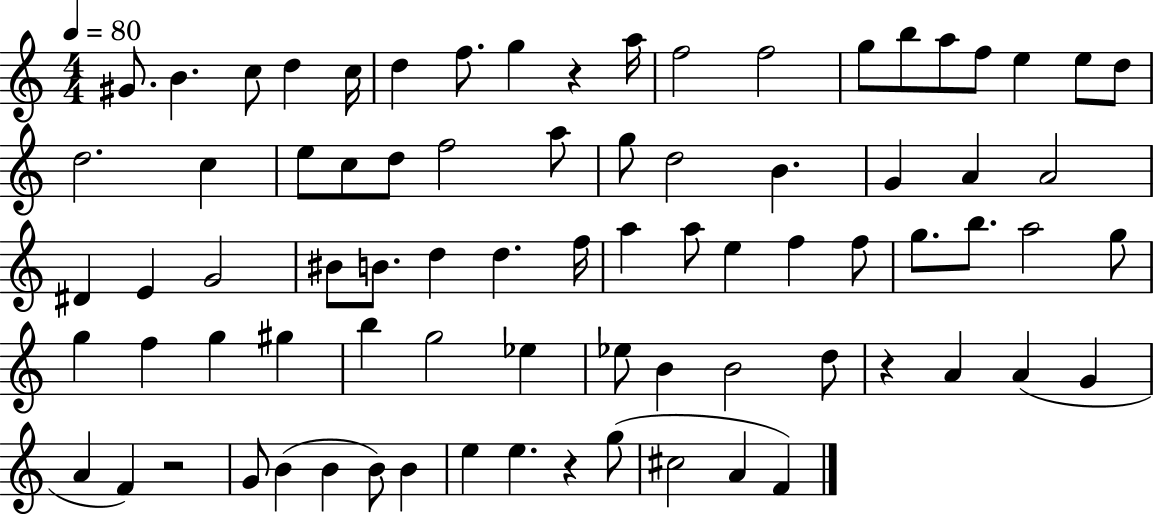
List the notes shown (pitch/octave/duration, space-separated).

G#4/e. B4/q. C5/e D5/q C5/s D5/q F5/e. G5/q R/q A5/s F5/h F5/h G5/e B5/e A5/e F5/e E5/q E5/e D5/e D5/h. C5/q E5/e C5/e D5/e F5/h A5/e G5/e D5/h B4/q. G4/q A4/q A4/h D#4/q E4/q G4/h B#4/e B4/e. D5/q D5/q. F5/s A5/q A5/e E5/q F5/q F5/e G5/e. B5/e. A5/h G5/e G5/q F5/q G5/q G#5/q B5/q G5/h Eb5/q Eb5/e B4/q B4/h D5/e R/q A4/q A4/q G4/q A4/q F4/q R/h G4/e B4/q B4/q B4/e B4/q E5/q E5/q. R/q G5/e C#5/h A4/q F4/q